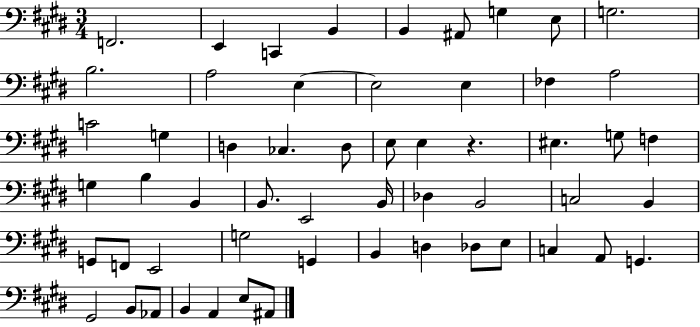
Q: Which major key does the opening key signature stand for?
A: E major